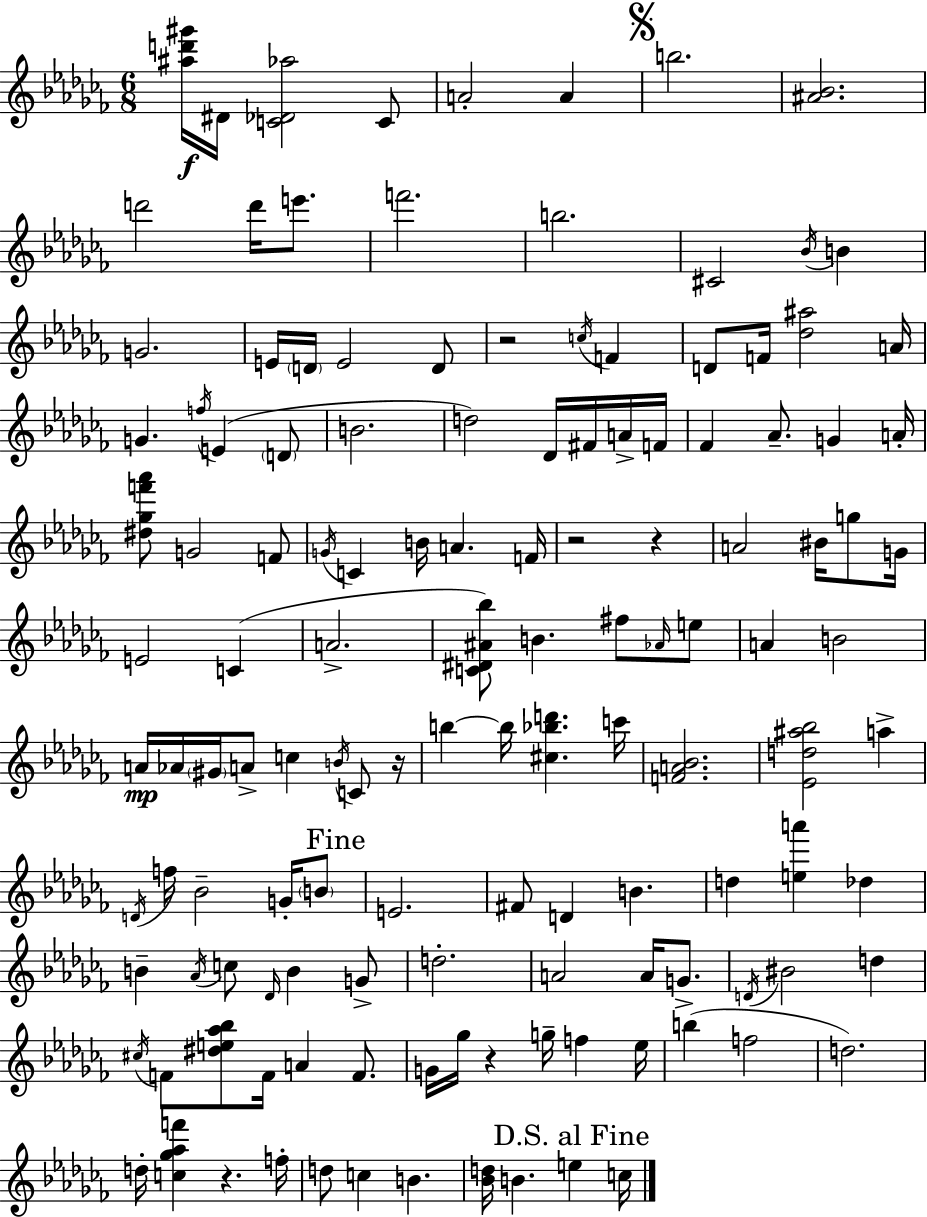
[A#5,D6,G#6]/s D#4/s [C4,Db4,Ab5]/h C4/e A4/h A4/q B5/h. [A#4,Bb4]/h. D6/h D6/s E6/e. F6/h. B5/h. C#4/h {Bb4/s} B4/q G4/h. E4/s D4/s E4/h D4/e R/h {C5/s} F4/q D4/e F4/s [Db5,A#5]/h A4/s G4/q. {F5/s} E4/q D4/e B4/h. D5/h Db4/s F#4/s A4/s F4/s Fb4/q Ab4/e. G4/q A4/s [D#5,Gb5,F6,Ab6]/e G4/h F4/e {G4/s} C4/q B4/s A4/q. F4/s R/h R/q A4/h B#4/s G5/e G4/s E4/h C4/q A4/h. [C4,D#4,A#4,Bb5]/e B4/q. F#5/e {Ab4/s} E5/e A4/q B4/h A4/s Ab4/s G#4/s A4/e C5/q {B4/s} C4/e R/s B5/q B5/s [C#5,Bb5,D6]/q. C6/s [F4,A4,Bb4]/h. [Eb4,D5,A#5,Bb5]/h A5/q {D4/s} F5/s Bb4/h G4/s B4/e E4/h. F#4/e D4/q B4/q. D5/q [E5,A6]/q Db5/q B4/q {Ab4/s} C5/e {Db4/s} B4/q G4/e D5/h. A4/h A4/s G4/e. {D4/s} B#4/h D5/q {C#5/s} F4/e [D#5,E5,Ab5,Bb5]/e F4/s A4/q F4/e. G4/s Gb5/s R/q G5/s F5/q Eb5/s B5/q F5/h D5/h. D5/s [C5,Gb5,Ab5,F6]/q R/q. F5/s D5/e C5/q B4/q. [Bb4,D5]/s B4/q. E5/q C5/s